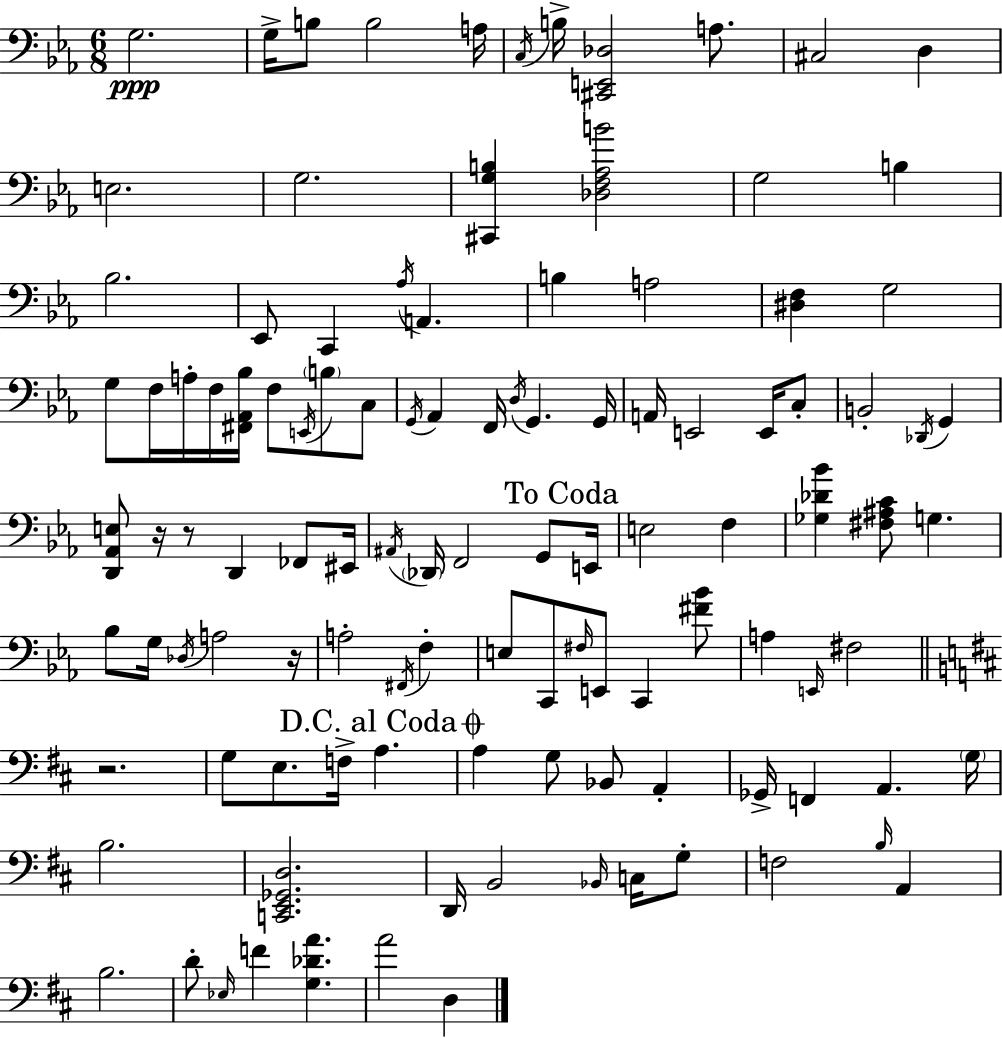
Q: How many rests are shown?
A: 4